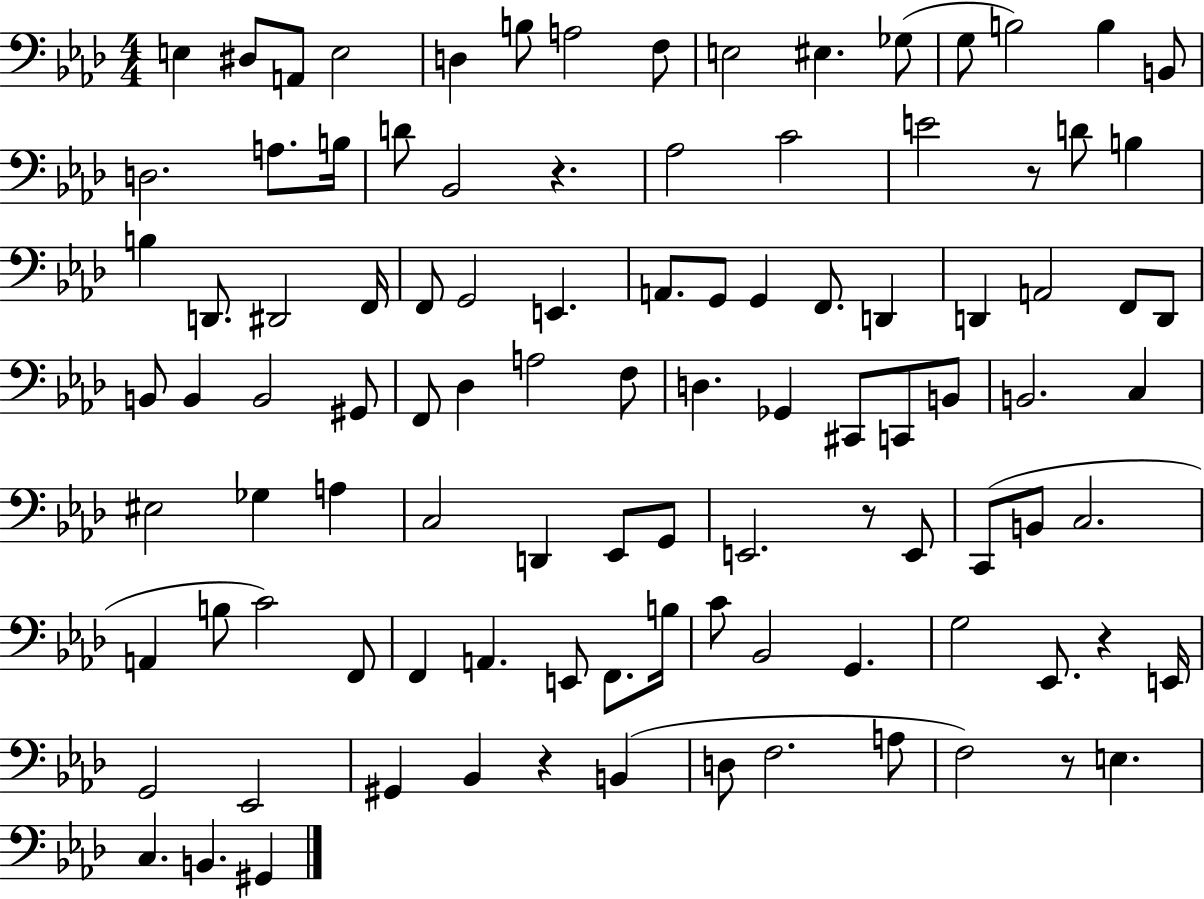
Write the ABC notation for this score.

X:1
T:
M:4/4
L:1/8
K:Ab clef=bass
=E,2 ^D, =A,, =E,4 | =D,2 =B, =A,4 F, | =E,4 ^E,3 (_G, | G, =B,4) =B,2 =B,, |
=D,6 =A,3/2 =B,/2 | =D B,,4 z3 | A,4 C4 | =E4 z =D =B,2 |
=B,2 =D,,3/2 ^D,,4 F,,/2 | F,, G,,4 =E,,3 | =A,,3/2 G,, G,,2 F,,3/2 =D,,2 | =D,,2 =A,,4 F,, =D,, |
=B,, =B,,2 =B,,4 ^G,, | F,, D,2 =A,4 F, | =D,3 _G,,2 ^C,, =C,, =B,, | =B,,6 C,2 |
^E,4 _G,2 =A,2 | C,4 =D,,2 E,, G,, | =E,,6 z =E,, | (C,, =B,, C,6 |
=A,,2 =B, C4) F,, | F,,2 =A,,3 =E,, F,,3/2 =B,/2 | C B,,4 G,,3 | G,4 E,,3/2 z2 =E,,/2 |
G,,4 E,,4 | ^G,,2 B,,2 z2 (=B,,2 | =D, F,6 =A, | F,4) z =E,3 |
C,3 =B,,3 ^G,,2 |]